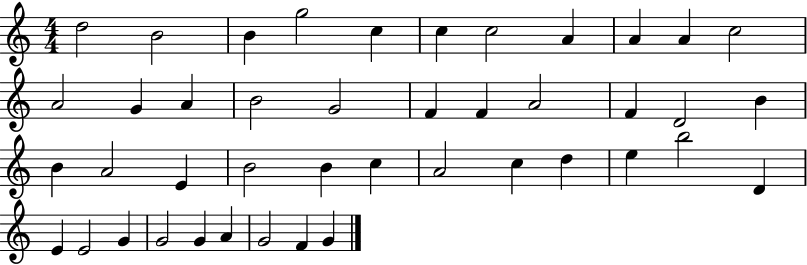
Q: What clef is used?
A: treble